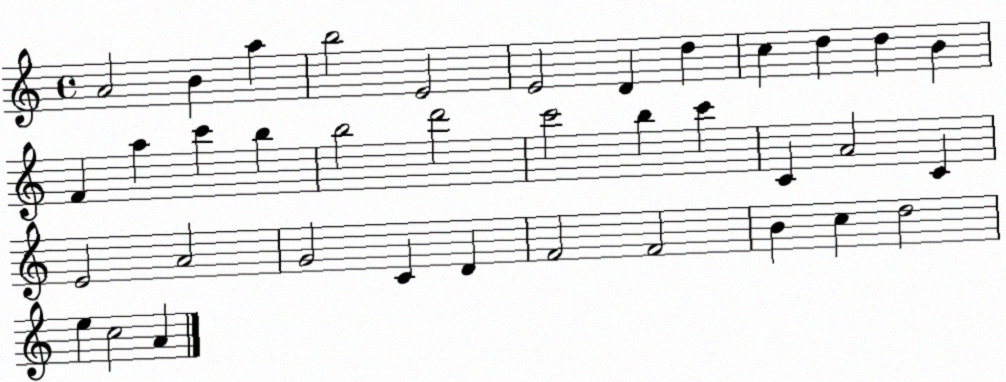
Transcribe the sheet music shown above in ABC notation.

X:1
T:
M:C
L:1/8
K:C
A4 B2 a2 | b4 E4 | E4 D2 d2 | c2 d2 d2 B2 |
F2 a2 c'2 b2 | b4 d'4 | c'4 b2 c'2 | C2 A4 C2 |
E4 A4 | G4 C2 D2 | F4 F4 | B2 c2 d4 |
e2 c4 A2 |]